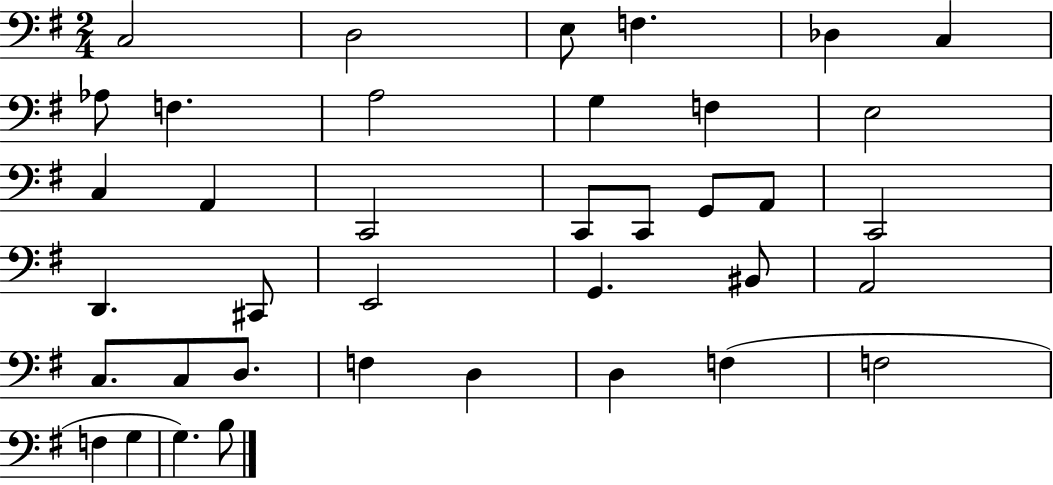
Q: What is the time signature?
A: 2/4